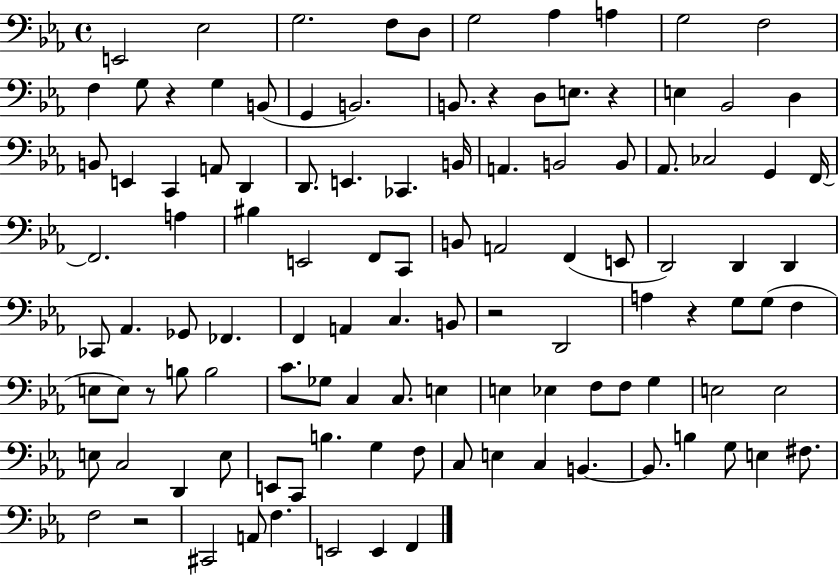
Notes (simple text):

E2/h Eb3/h G3/h. F3/e D3/e G3/h Ab3/q A3/q G3/h F3/h F3/q G3/e R/q G3/q B2/e G2/q B2/h. B2/e. R/q D3/e E3/e. R/q E3/q Bb2/h D3/q B2/e E2/q C2/q A2/e D2/q D2/e. E2/q. Cb2/q. B2/s A2/q. B2/h B2/e Ab2/e. Cb3/h G2/q F2/s F2/h. A3/q B#3/q E2/h F2/e C2/e B2/e A2/h F2/q E2/e D2/h D2/q D2/q Cb2/e Ab2/q. Gb2/e Fb2/q. F2/q A2/q C3/q. B2/e R/h D2/h A3/q R/q G3/e G3/e F3/q E3/e E3/e R/e B3/e B3/h C4/e. Gb3/e C3/q C3/e. E3/q E3/q Eb3/q F3/e F3/e G3/q E3/h E3/h E3/e C3/h D2/q E3/e E2/e C2/e B3/q. G3/q F3/e C3/e E3/q C3/q B2/q. B2/e. B3/q G3/e E3/q F#3/e. F3/h R/h C#2/h A2/e F3/q. E2/h E2/q F2/q